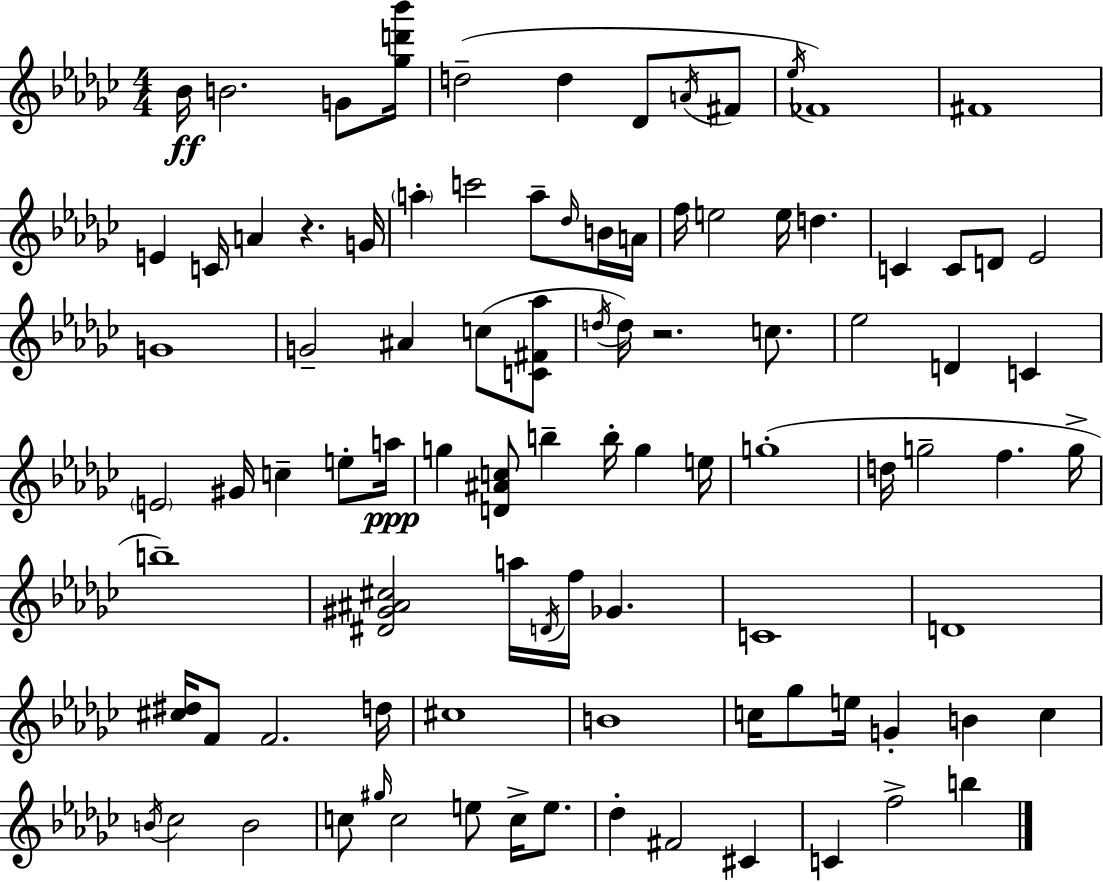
{
  \clef treble
  \numericTimeSignature
  \time 4/4
  \key ees \minor
  bes'16\ff b'2. g'8 <ges'' d''' bes'''>16 | d''2--( d''4 des'8 \acciaccatura { a'16 } fis'8 | \acciaccatura { ees''16 }) fes'1 | fis'1 | \break e'4 c'16 a'4 r4. g'16 | \parenthesize a''4-. c'''2 a''8-- \grace { des''16 } b'16 a'16 | f''16 e''2 e''16 d''4. | c'4 c'8 d'8 ees'2 | \break g'1 | g'2-- ais'4 c''8( <c' fis' aes''>8 | \acciaccatura { d''16 }) d''16 r2. c''8. | ees''2 d'4 c'4 | \break \parenthesize e'2 gis'16 c''4-- e''8-. a''16\ppp | g''4 <d' ais' c''>8 b''4-- b''16-. g''4 e''16 | g''1-.( | d''16 g''2-- f''4. g''16-> | \break b''1--) | <dis' gis' ais' cis''>2 a''16 \acciaccatura { d'16 } f''16 ges'4. | c'1 | d'1 | \break <cis'' dis''>16 f'8 f'2. d''16 | cis''1 | b'1 | c''16 ges''8 e''16 g'4-. b'4 c''4 | \break \acciaccatura { b'16 } ces''2 b'2 | c''8 \grace { gis''16 } c''2 e''8 c''16-> e''8. | des''4-. fis'2 cis'4 | c'4 f''2-> b''4 | \break \bar "|."
}